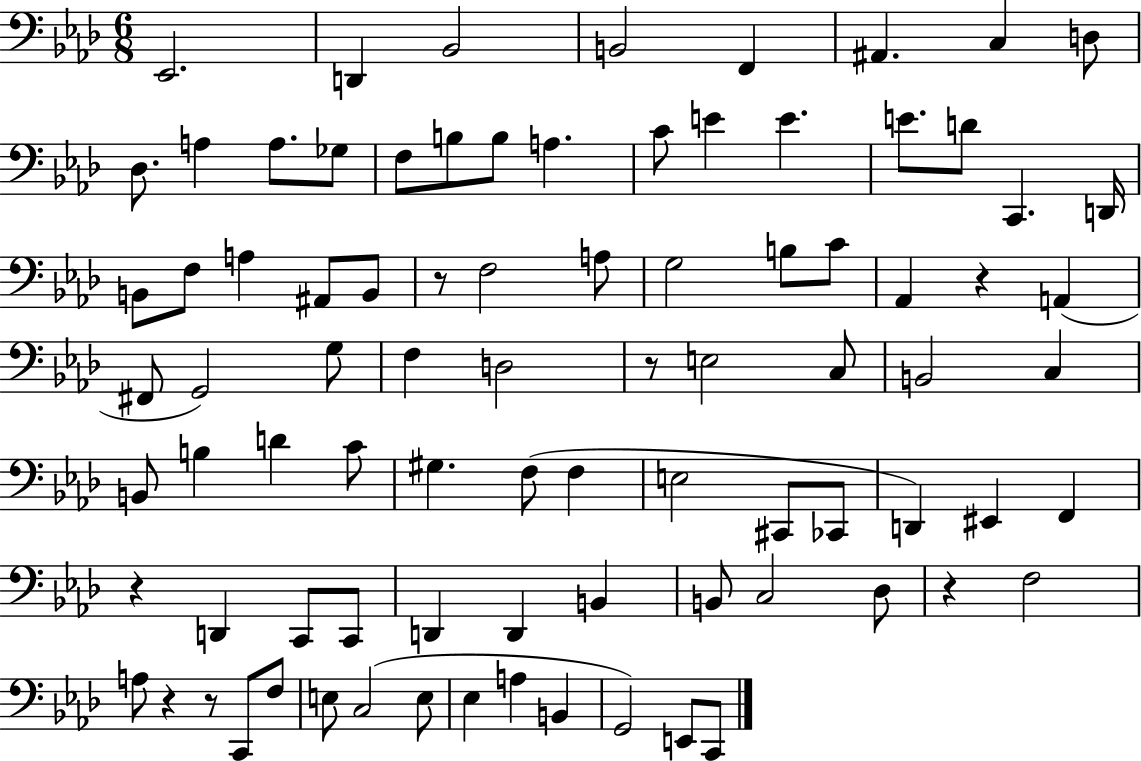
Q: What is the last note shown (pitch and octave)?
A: C2